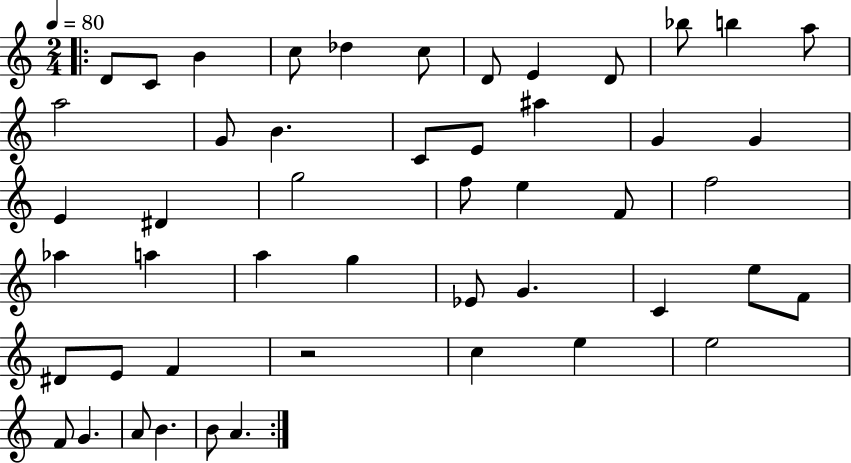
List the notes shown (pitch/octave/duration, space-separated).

D4/e C4/e B4/q C5/e Db5/q C5/e D4/e E4/q D4/e Bb5/e B5/q A5/e A5/h G4/e B4/q. C4/e E4/e A#5/q G4/q G4/q E4/q D#4/q G5/h F5/e E5/q F4/e F5/h Ab5/q A5/q A5/q G5/q Eb4/e G4/q. C4/q E5/e F4/e D#4/e E4/e F4/q R/h C5/q E5/q E5/h F4/e G4/q. A4/e B4/q. B4/e A4/q.